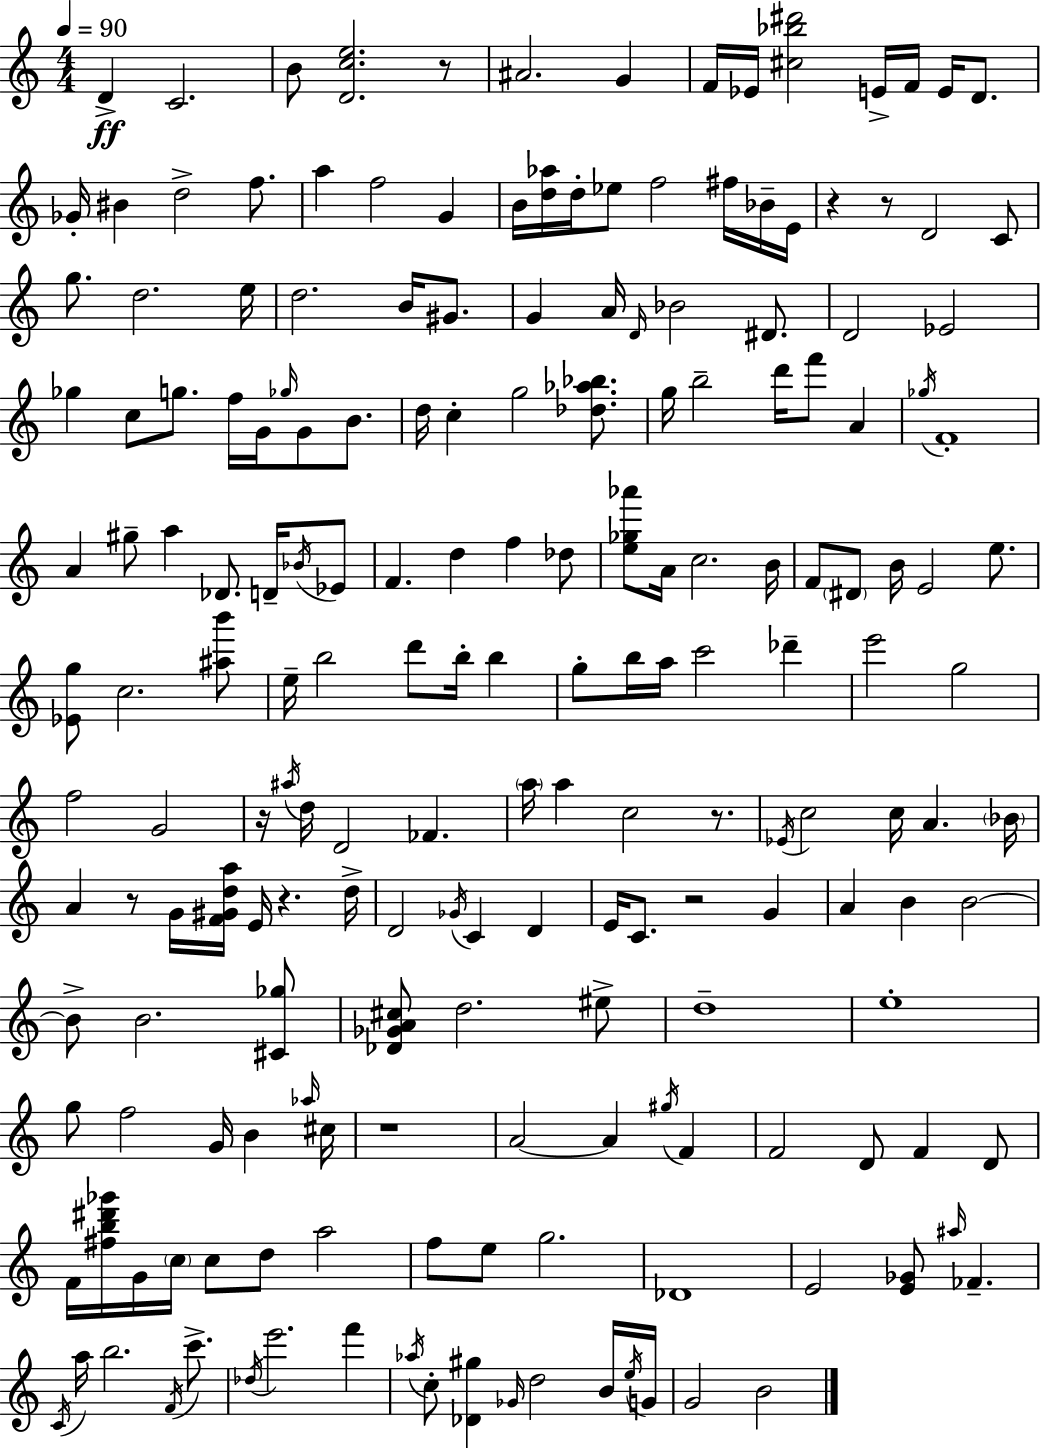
D4/q C4/h. B4/e [D4,C5,E5]/h. R/e A#4/h. G4/q F4/s Eb4/s [C#5,Bb5,D#6]/h E4/s F4/s E4/s D4/e. Gb4/s B#4/q D5/h F5/e. A5/q F5/h G4/q B4/s [D5,Ab5]/s D5/s Eb5/e F5/h F#5/s Bb4/s E4/s R/q R/e D4/h C4/e G5/e. D5/h. E5/s D5/h. B4/s G#4/e. G4/q A4/s {D4/s} Bb4/h D#4/e. D4/h Eb4/h Gb5/q C5/e G5/e. F5/s G4/s {Gb5/s} G4/e B4/e. D5/s C5/q G5/h [Db5,Ab5,Bb5]/e. G5/s B5/h D6/s F6/e A4/q {Gb5/s} F4/w A4/q G#5/e A5/q Db4/e. D4/s {Bb4/s} Eb4/e F4/q. D5/q F5/q Db5/e [E5,Gb5,Ab6]/e A4/s C5/h. B4/s F4/e D#4/e B4/s E4/h E5/e. [Eb4,G5]/e C5/h. [A#5,B6]/e E5/s B5/h D6/e B5/s B5/q G5/e B5/s A5/s C6/h Db6/q E6/h G5/h F5/h G4/h R/s {A#5/s} D5/s D4/h Fb4/q. A5/s A5/q C5/h R/e. {Eb4/s} C5/h C5/s A4/q. Bb4/s A4/q R/e G4/s [F4,G#4,D5,A5]/s E4/s R/q. D5/s D4/h {Gb4/s} C4/q D4/q E4/s C4/e. R/h G4/q A4/q B4/q B4/h B4/e B4/h. [C#4,Gb5]/e [Db4,Gb4,A4,C#5]/e D5/h. E#5/e D5/w E5/w G5/e F5/h G4/s B4/q {Ab5/s} C#5/s R/w A4/h A4/q {G#5/s} F4/q F4/h D4/e F4/q D4/e F4/s [F#5,B5,D#6,Gb6]/s G4/s C5/s C5/e D5/e A5/h F5/e E5/e G5/h. Db4/w E4/h [E4,Gb4]/e {A#5/s} Fb4/q. {C4/s} A5/s B5/h. {F4/s} C6/e. {Db5/s} E6/h. F6/q {Ab5/s} C5/e [Db4,G#5]/q {Gb4/s} D5/h B4/s {E5/s} G4/s G4/h B4/h